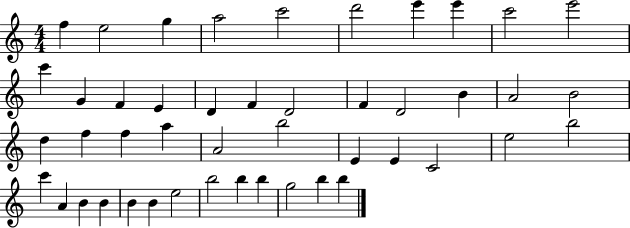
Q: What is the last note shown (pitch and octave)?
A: B5